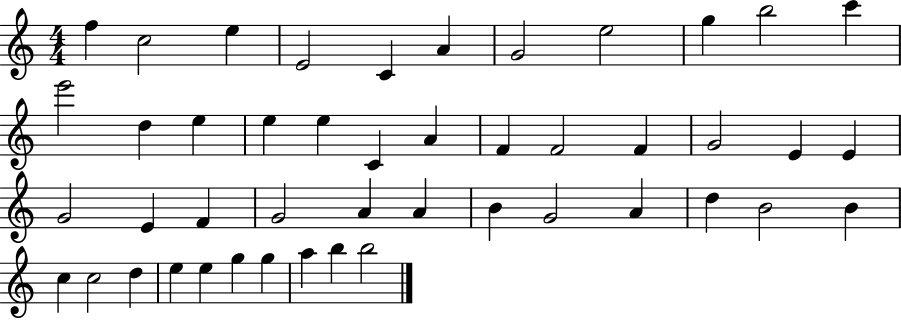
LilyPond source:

{
  \clef treble
  \numericTimeSignature
  \time 4/4
  \key c \major
  f''4 c''2 e''4 | e'2 c'4 a'4 | g'2 e''2 | g''4 b''2 c'''4 | \break e'''2 d''4 e''4 | e''4 e''4 c'4 a'4 | f'4 f'2 f'4 | g'2 e'4 e'4 | \break g'2 e'4 f'4 | g'2 a'4 a'4 | b'4 g'2 a'4 | d''4 b'2 b'4 | \break c''4 c''2 d''4 | e''4 e''4 g''4 g''4 | a''4 b''4 b''2 | \bar "|."
}